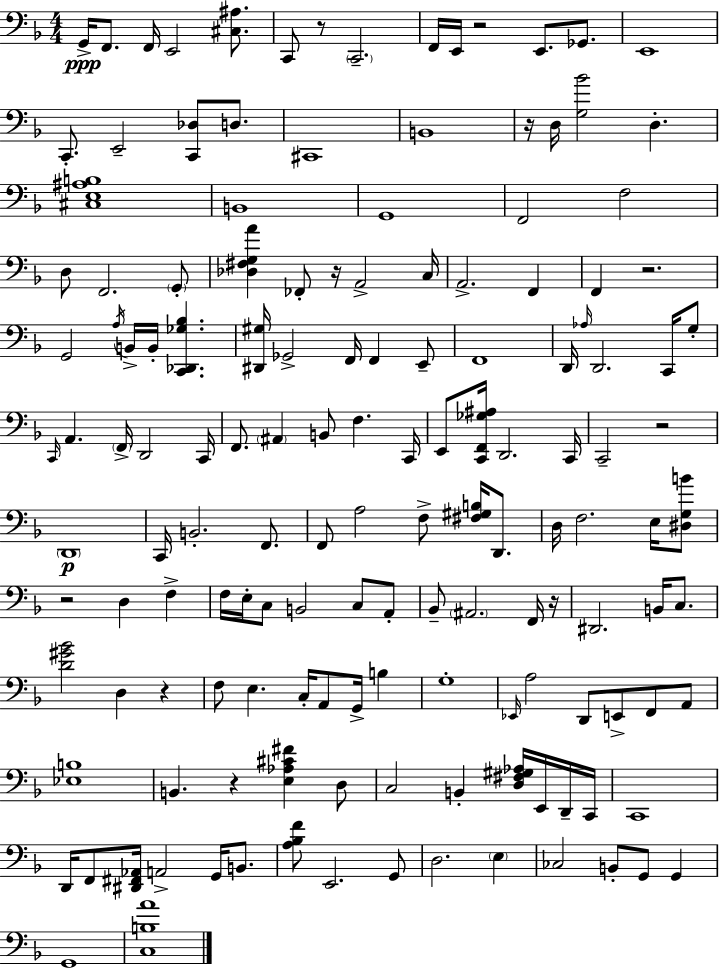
{
  \clef bass
  \numericTimeSignature
  \time 4/4
  \key f \major
  g,16->\ppp f,8. f,16 e,2 <cis ais>8. | c,8 r8 \parenthesize c,2.-- | f,16 e,16 r2 e,8. ges,8. | e,1 | \break c,8.-. e,2-- <c, des>8 d8. | cis,1 | b,1 | r16 d16 <g bes'>2 d4.-. | \break <cis e ais b>1 | b,1 | g,1 | f,2 f2 | \break d8 f,2. \parenthesize g,8-. | <des fis g a'>4 fes,8-. r16 a,2-> c16 | a,2.-> f,4 | f,4 r2. | \break g,2 \acciaccatura { a16 } b,16-> b,16-. <c, des, ges bes>4. | <dis, gis>16 ges,2-> f,16 f,4 e,8-- | f,1 | d,16 \grace { aes16 } d,2. c,16 g8-. | \break \grace { c,16 } a,4. \parenthesize f,16-> d,2 c,16 | f,8. \parenthesize ais,4 b,8 f4. c,16 | e,8 <c, f, ges ais>16 d,2. c,16 | c,2-- r2 | \break \parenthesize d,1\p | c,16 b,2.-. f,8. | f,8 a2 f8-> <fis gis b>16 d,8. | d16 f2. e16 <dis g b'>8 | \break r2 d4 f4-> | f16 e16-. c8 b,2 c8 a,8-. | bes,8-- \parenthesize ais,2. f,16 r16 | dis,2. b,16 c8. | \break <d' gis' bes'>2 d4 r4 | f8 e4. c16-. a,8 g,16-> b4 | g1-. | \grace { ees,16 } a2 d,8 e,8-> f,8 a,8 | \break <ees b>1 | b,4. r4 <e aes cis' fis'>4 d8 | c2 b,4-. <d fis gis aes>16 e,16 d,16-- c,16 | c,1 | \break d,16 f,8 <dis, fis, aes,>16 a,2-> g,16 b,8. | <a bes f'>8 e,2. g,8 | d2. \parenthesize e4 | ces2 b,8-. g,8 g,4 | \break g,1 | <c b a'>1 | \bar "|."
}